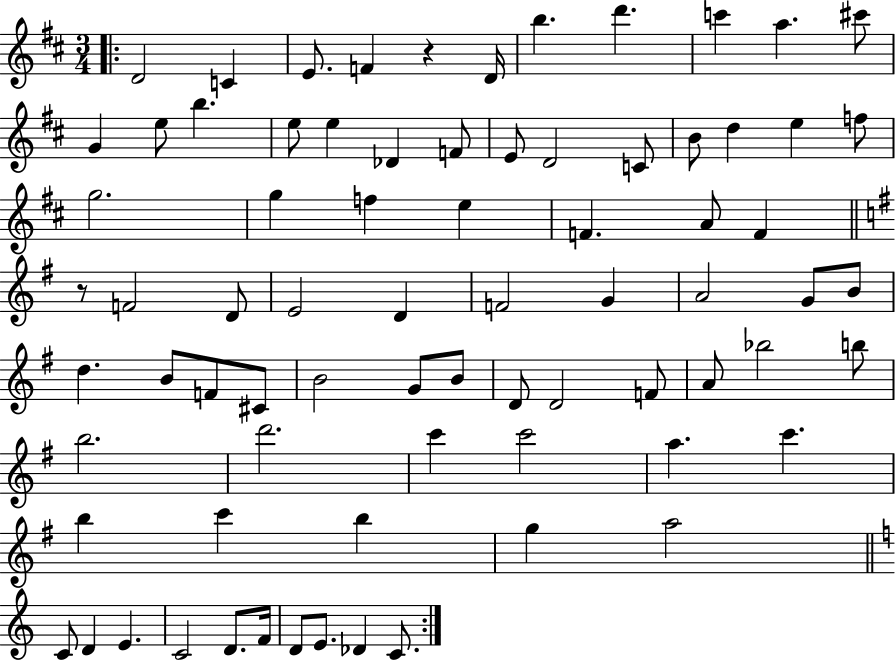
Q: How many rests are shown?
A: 2